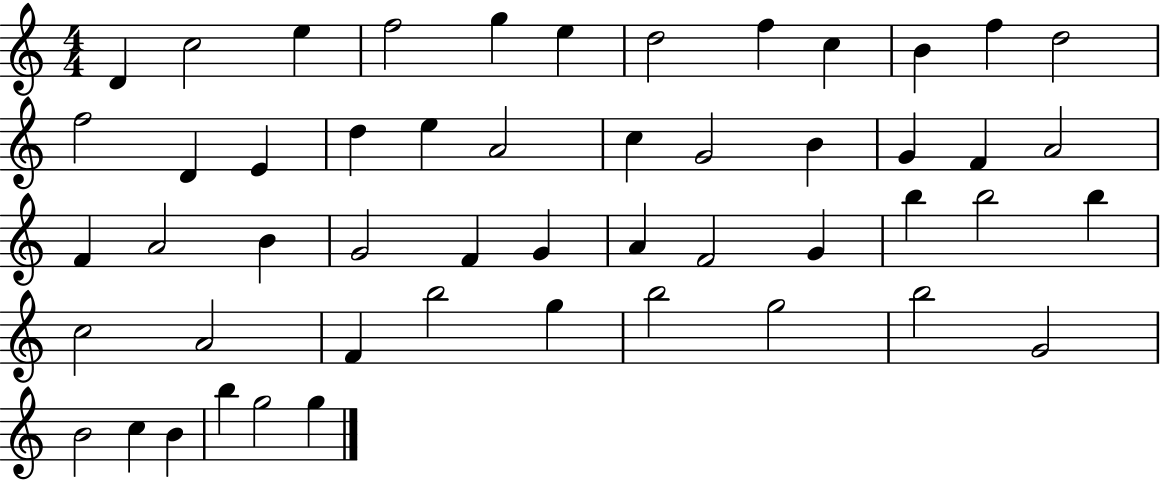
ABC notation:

X:1
T:
M:4/4
L:1/8
K:C
D2 c4 e2 | f4 g2 e2 | d4 f2 c2 | B2 f2 d4 |
f4 D2 E2 | d2 e2 A4 | c2 G4 B2 | G2 F2 A4 |
F2 A4 B2 | G4 F2 G2 | A2 F4 G2 | b2 b4 b2 |
c4 A4 | F2 b4 g2 | b4 g4 | b4 G4 |
B4 c2 B2 | b2 g4 g2 |]